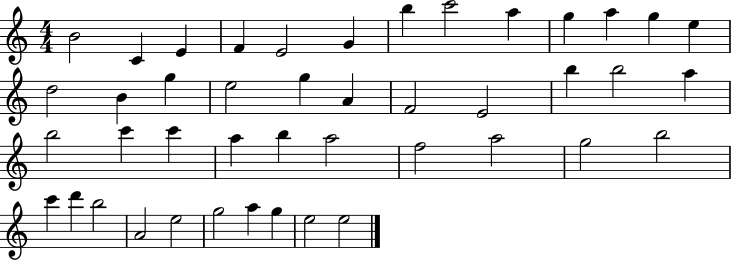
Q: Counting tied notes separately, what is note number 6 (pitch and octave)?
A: G4